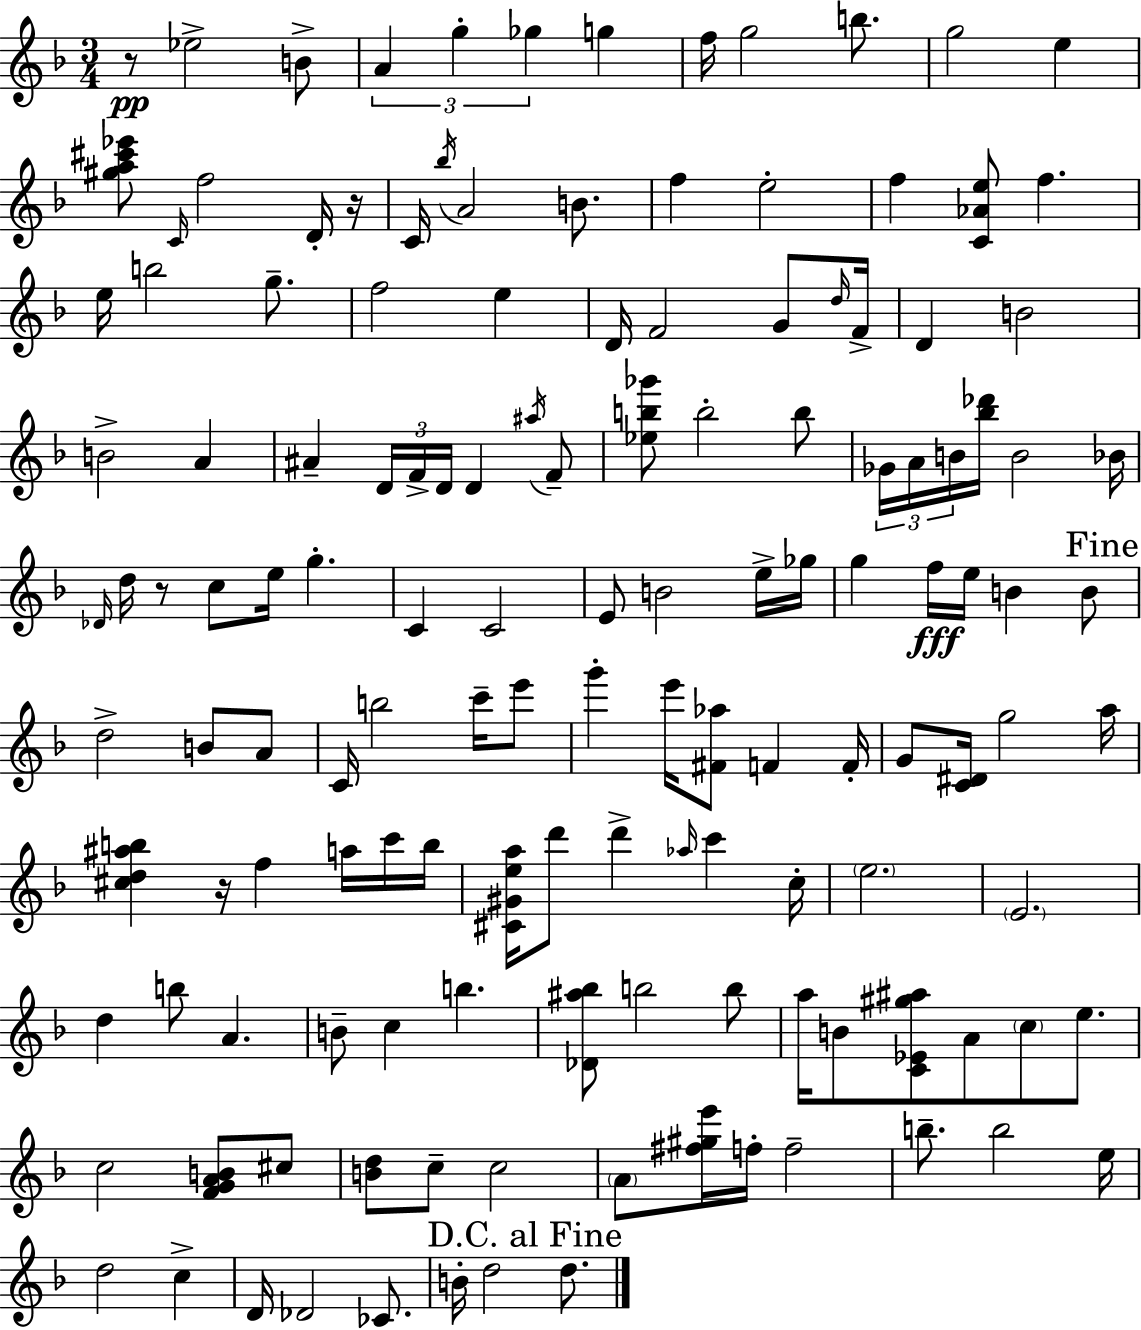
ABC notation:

X:1
T:
M:3/4
L:1/8
K:F
!pp!z !accent!_e4 !accent!=B | (3A2 .g2 _g2 =g2 | f/2 g4 =b3/2 | g4 e2 |
[^ga^c'_e'] {=C/2} f4 .D/2 z/2 | C/2 {/b/2} A4 =B3/2 | f2 .e4 | f2 [C_Ae] f3 |
e/2 =b4 !tenuto!g3/2 | f4 e2 | D/2 F4 G {d/2} !accent!F/2 | D2 =B4 |
!accent!=B4 A2 | !tenuto!^A2 (3D/2 !accent!F/2 D/2 D2 {/^a/2} !tenuto!F | [_e=b_g'] .=b4 =b | (3_G/2 A/2 =B/2 [_b_d']/2 =B4 _B/2 |
{_D/2} =d/2 z c e/2 .g3 | C2 C4 | E =B4 !accent!e/2 _g/2 | g2 !fff!f/2 e/2 =B2 =B "^Fine"|
!accent!d4 =B A | C/2 =b4 !tenuto!c'/2 e' | .g'2 e'/2 [^F_a] =F2 .=F/2 | G [C^D]/2 g4 a/2 |
[^cd^a=b]2 z/2 f2 =a/2 =c'/2 =b/2 | [^C^Gea]/2 d' !accent!d'2 {_a/2} =c'2 .=c/2 | e6 | E6 |
d2 =b A3 | !tenuto!=B c2 =b3 | [_D^ab] =b4 =b | a/2 =B [C_E^g^a] =A c =e3/2 |
c4 [FGA=B] ^c | [=Bd] !tenuto!c c4 | A [^f^ge']/2 .=f/2 !tenuto!=f4 | !tenuto!=b3/2 =b4 e/2 |
d4 !accent!c2 | D/2 _D4 _C3/2 | .=B/2 d4 d3/2 "^D.C. al Fine"|]